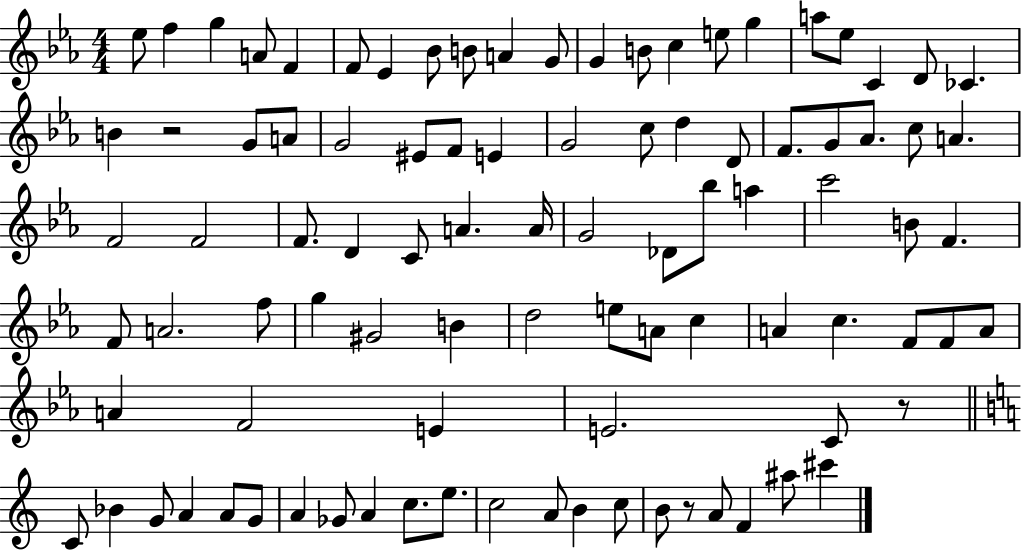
{
  \clef treble
  \numericTimeSignature
  \time 4/4
  \key ees \major
  ees''8 f''4 g''4 a'8 f'4 | f'8 ees'4 bes'8 b'8 a'4 g'8 | g'4 b'8 c''4 e''8 g''4 | a''8 ees''8 c'4 d'8 ces'4. | \break b'4 r2 g'8 a'8 | g'2 eis'8 f'8 e'4 | g'2 c''8 d''4 d'8 | f'8. g'8 aes'8. c''8 a'4. | \break f'2 f'2 | f'8. d'4 c'8 a'4. a'16 | g'2 des'8 bes''8 a''4 | c'''2 b'8 f'4. | \break f'8 a'2. f''8 | g''4 gis'2 b'4 | d''2 e''8 a'8 c''4 | a'4 c''4. f'8 f'8 a'8 | \break a'4 f'2 e'4 | e'2. c'8 r8 | \bar "||" \break \key c \major c'8 bes'4 g'8 a'4 a'8 g'8 | a'4 ges'8 a'4 c''8. e''8. | c''2 a'8 b'4 c''8 | b'8 r8 a'8 f'4 ais''8 cis'''4 | \break \bar "|."
}